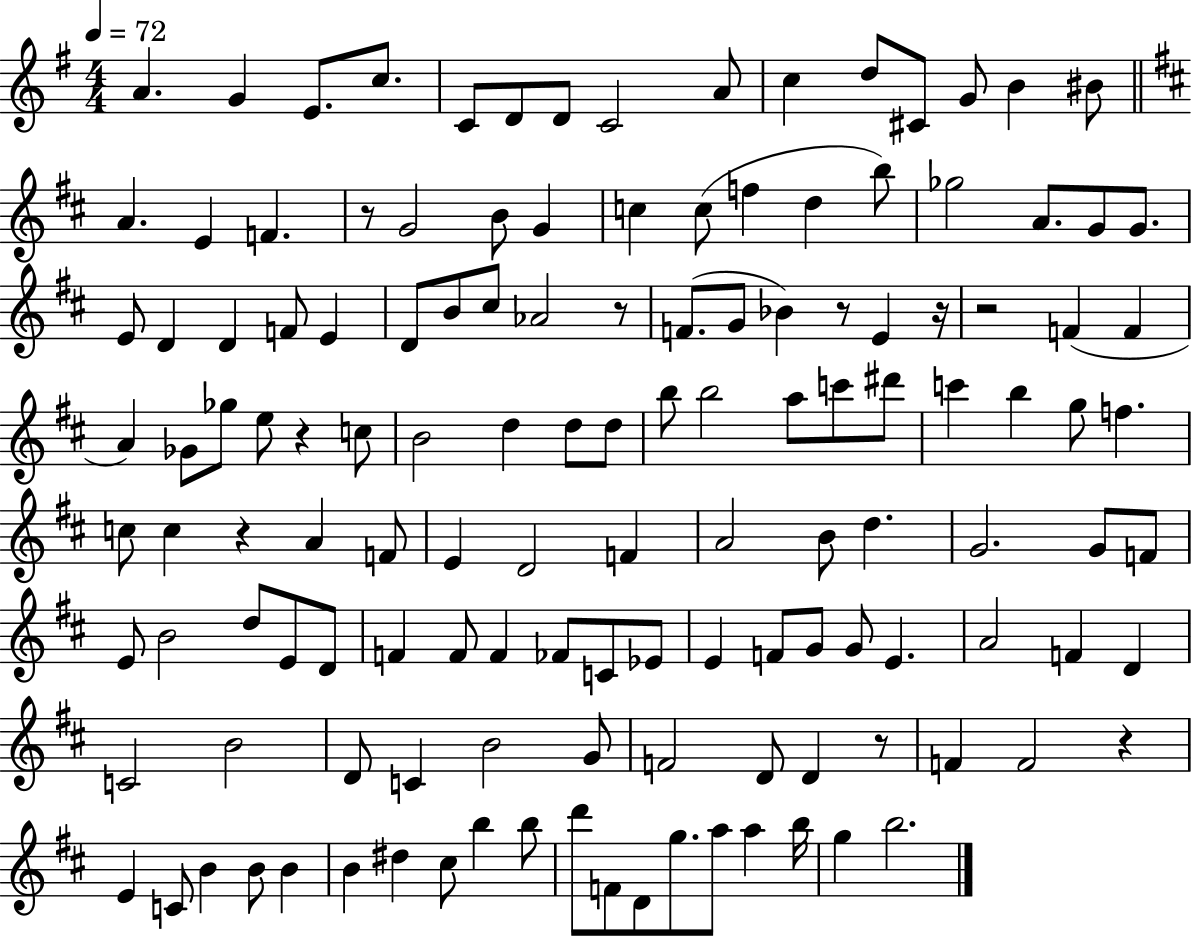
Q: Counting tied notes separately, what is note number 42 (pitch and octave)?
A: Bb4